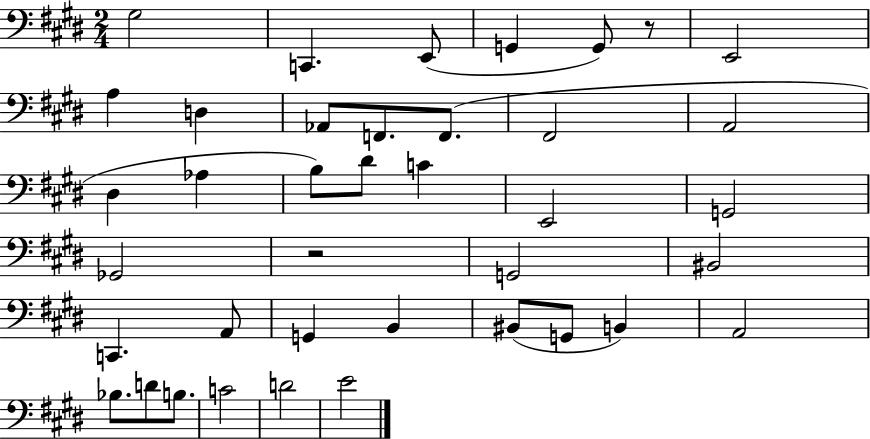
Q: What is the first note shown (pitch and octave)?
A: G#3